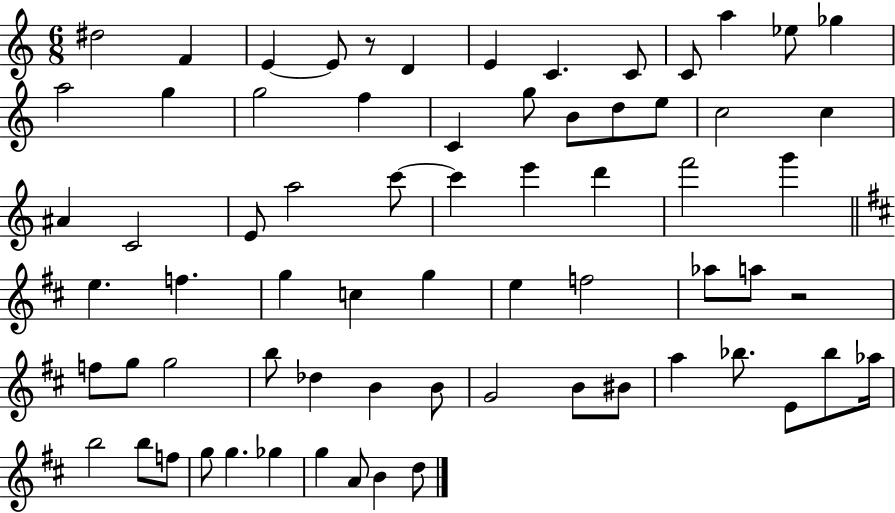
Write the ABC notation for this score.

X:1
T:
M:6/8
L:1/8
K:C
^d4 F2 | E2- E z D2 | E2 C3 C | C a2 _e _g2 |
a4 g2 | g4 f2 | C2 g B d e | c4 c2 |
^A2 C4 | E a4 c'- | c'2 e'2 d'2 | f'4 g'2 ||
K:D
e3 =f3 | g2 =c2 g2 | e2 =f4 | _a =a z4 |
=f g g4 | b _d2 B2 B | G4 B ^B | a2 _b3/2 E _b _a/2 |
b4 b =f | g g3 _g2 | g2 A B2 d |]